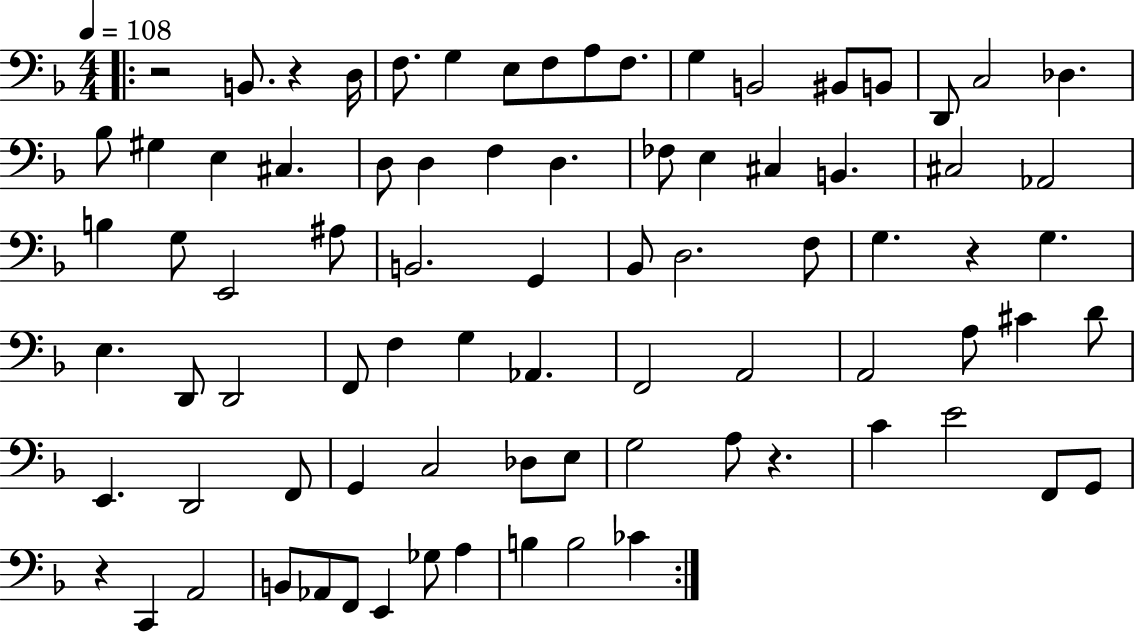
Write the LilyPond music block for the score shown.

{
  \clef bass
  \numericTimeSignature
  \time 4/4
  \key f \major
  \tempo 4 = 108
  \repeat volta 2 { \bar ".|:" r2 b,8. r4 d16 | f8. g4 e8 f8 a8 f8. | g4 b,2 bis,8 b,8 | d,8 c2 des4. | \break bes8 gis4 e4 cis4. | d8 d4 f4 d4. | fes8 e4 cis4 b,4. | cis2 aes,2 | \break b4 g8 e,2 ais8 | b,2. g,4 | bes,8 d2. f8 | g4. r4 g4. | \break e4. d,8 d,2 | f,8 f4 g4 aes,4. | f,2 a,2 | a,2 a8 cis'4 d'8 | \break e,4. d,2 f,8 | g,4 c2 des8 e8 | g2 a8 r4. | c'4 e'2 f,8 g,8 | \break r4 c,4 a,2 | b,8 aes,8 f,8 e,4 ges8 a4 | b4 b2 ces'4 | }
}